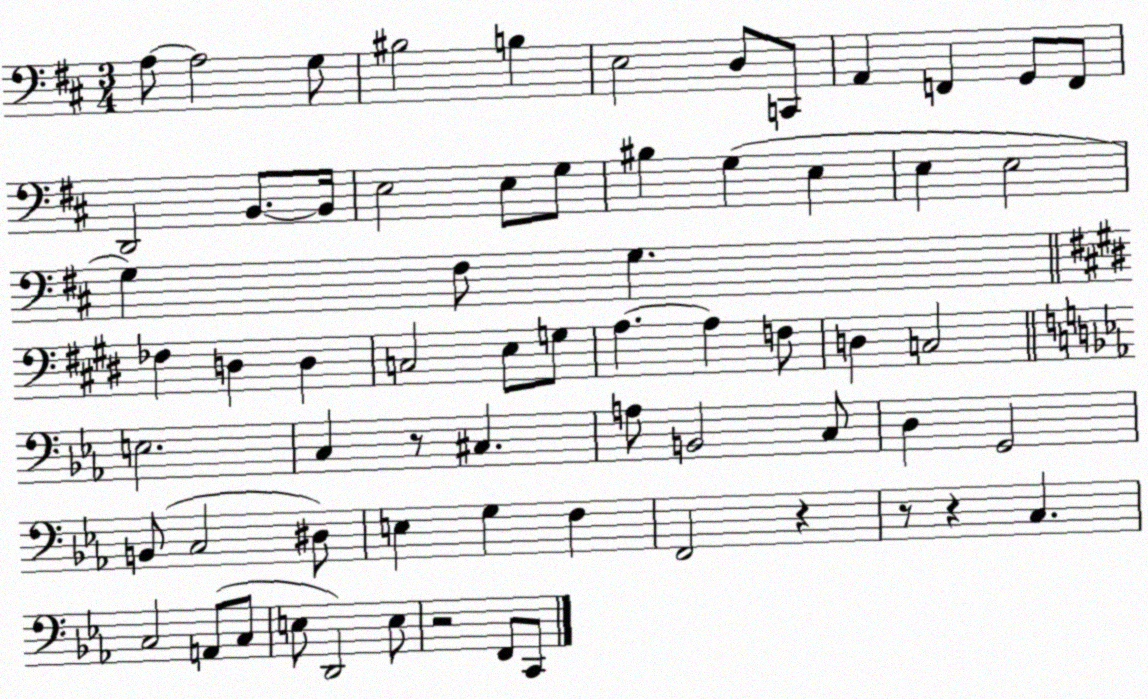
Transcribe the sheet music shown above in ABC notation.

X:1
T:
M:3/4
L:1/8
K:D clef=bass
A,- A,4 G, | ^B,4 =B,2 | E,4 D, =C,, | A,,2 =F,,2 G,, =F,, |
D,,4 B,,3/2- B,,/2 | E,4 E, G, | ^B,2 (G,2 E,2 | E,2 E,4 |
G,2) F, G,3 ||
K:E clef=bass
_F,2 =D,2 =D,2 | =C,4 E, =G, | A,3- A,2 =F, | =D,2 =C,4 ||
K:Eb clef=bass
=E,6 | C,2 z ^C,3 | =A, =B,,4 C, | D,2 G,,4 |
(=B,, C,4 ^D,) | =E,2 G,2 F,2 | F,,4 z2 | z z2 C,3 |
C,4 (=A,, C, | =E, D,,4) =E, | z4 F,, C,, |]